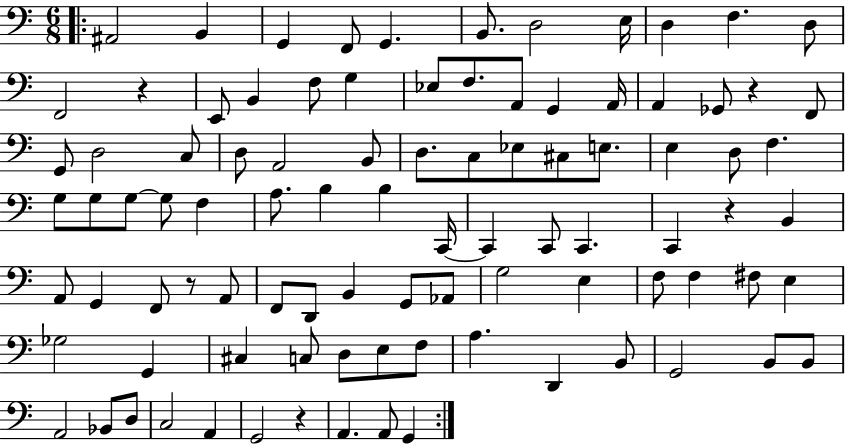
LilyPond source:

{
  \clef bass
  \numericTimeSignature
  \time 6/8
  \key c \major
  \repeat volta 2 { \bar ".|:" ais,2 b,4 | g,4 f,8 g,4. | b,8. d2 e16 | d4 f4. d8 | \break f,2 r4 | e,8 b,4 f8 g4 | ees8 f8. a,8 g,4 a,16 | a,4 ges,8 r4 f,8 | \break g,8 d2 c8 | d8 a,2 b,8 | d8. c8 ees8 cis8 e8. | e4 d8 f4. | \break g8 g8 g8~ g8 f4 | a8. b4 b4 c,16~ | c,4 c,8 c,4. | c,4 r4 b,4 | \break a,8 g,4 f,8 r8 a,8 | f,8 d,8 b,4 g,8 aes,8 | g2 e4 | f8 f4 fis8 e4 | \break ges2 g,4 | cis4 c8 d8 e8 f8 | a4. d,4 b,8 | g,2 b,8 b,8 | \break a,2 bes,8 d8 | c2 a,4 | g,2 r4 | a,4. a,8 g,4 | \break }
}